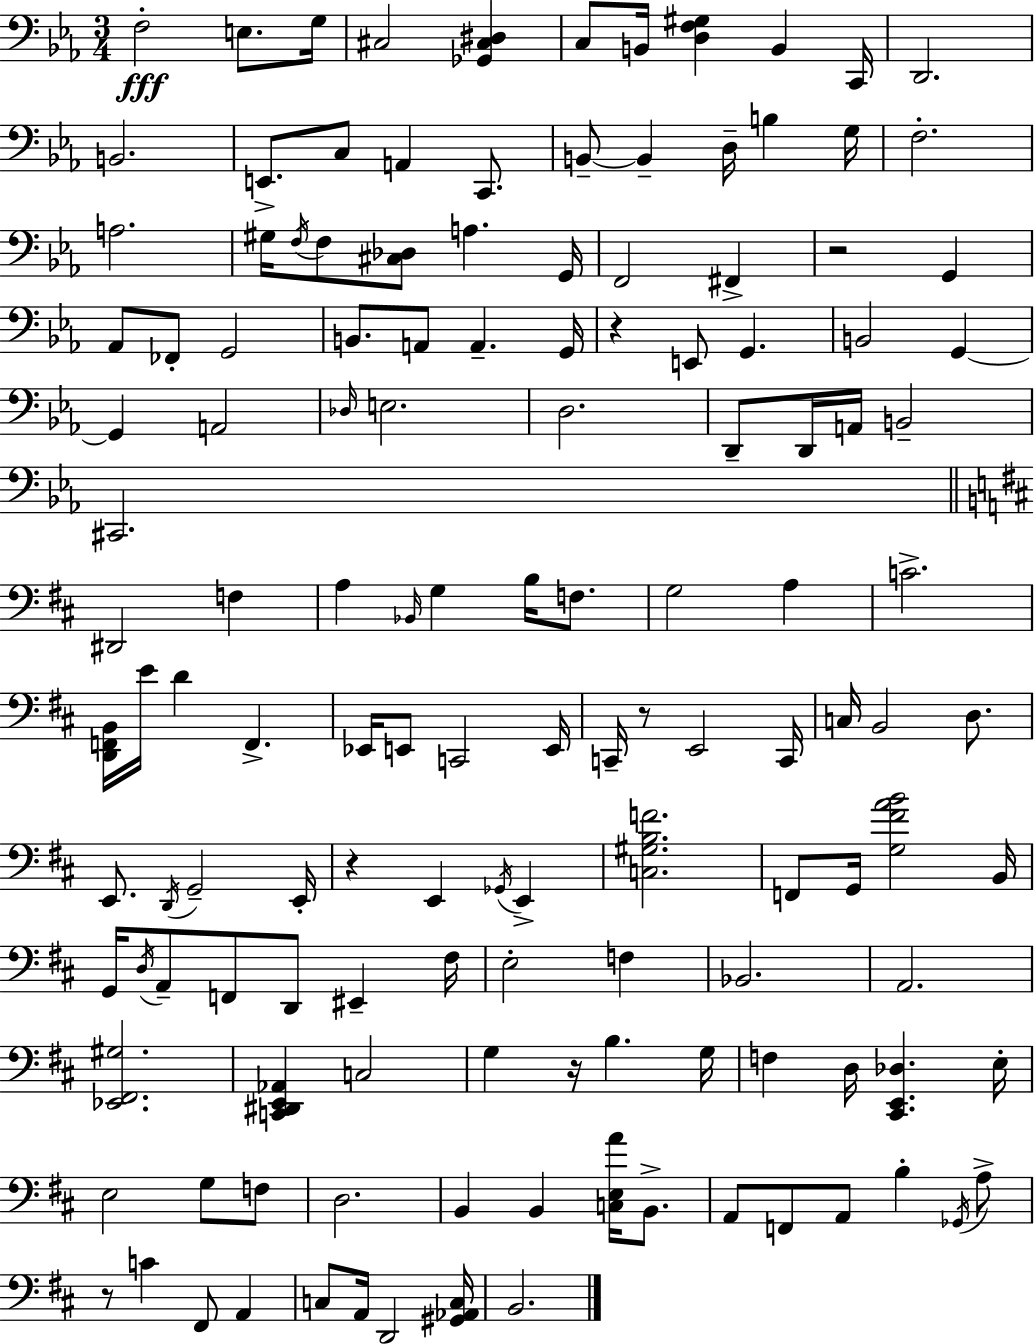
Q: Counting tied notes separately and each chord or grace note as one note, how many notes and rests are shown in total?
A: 138